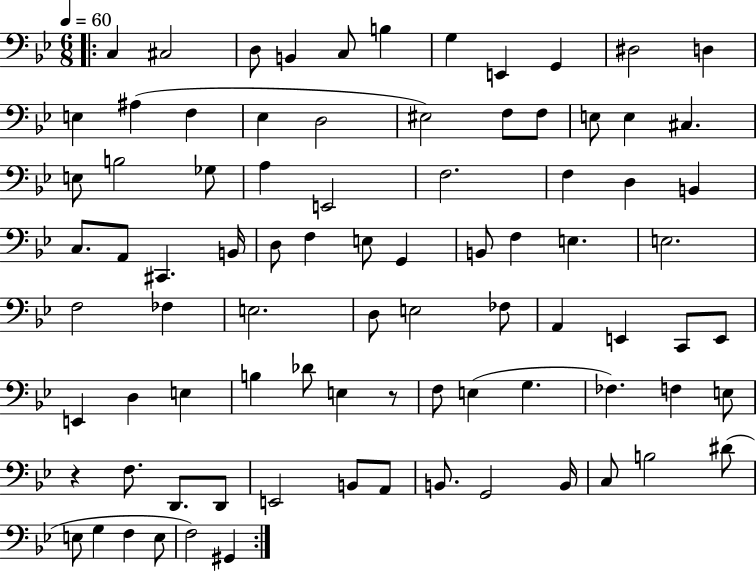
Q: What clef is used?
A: bass